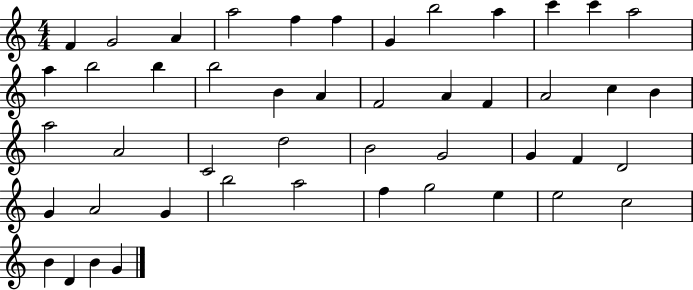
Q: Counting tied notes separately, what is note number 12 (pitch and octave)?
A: A5